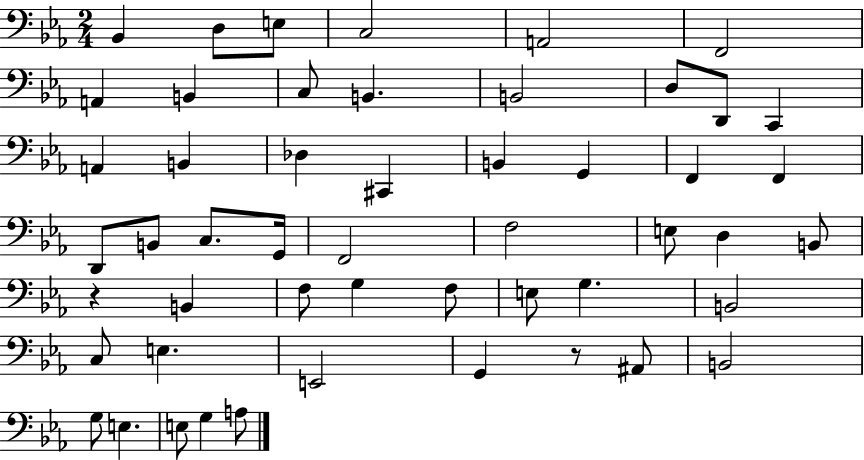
Bb2/q D3/e E3/e C3/h A2/h F2/h A2/q B2/q C3/e B2/q. B2/h D3/e D2/e C2/q A2/q B2/q Db3/q C#2/q B2/q G2/q F2/q F2/q D2/e B2/e C3/e. G2/s F2/h F3/h E3/e D3/q B2/e R/q B2/q F3/e G3/q F3/e E3/e G3/q. B2/h C3/e E3/q. E2/h G2/q R/e A#2/e B2/h G3/e E3/q. E3/e G3/q A3/e